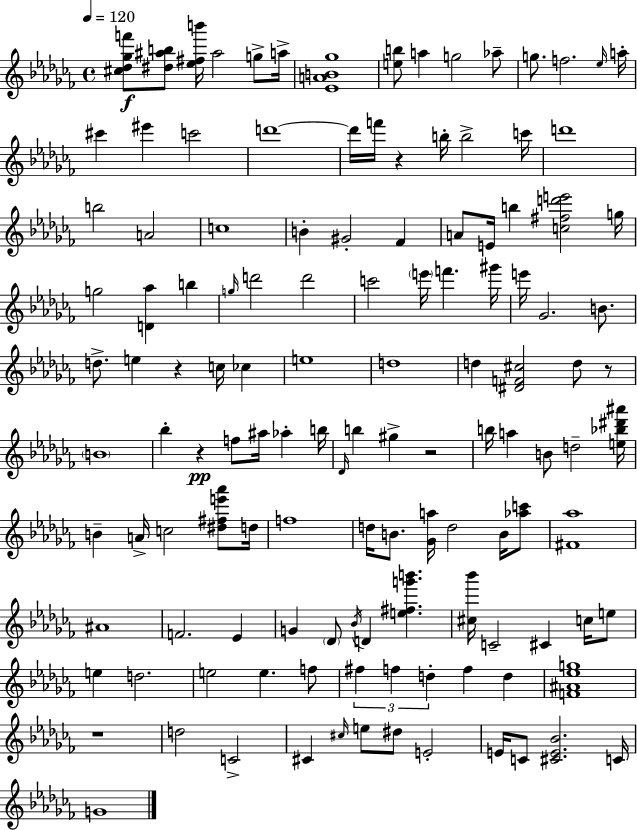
{
  \clef treble
  \time 4/4
  \defaultTimeSignature
  \key aes \minor
  \tempo 4 = 120
  <cis'' des'' ges'' f'''>8\f <dis'' ais'' b''>8 <ees'' fis'' b'''>16 ais''2 g''8-> a''16-> | <ees' a' b' ges''>1 | <e'' b''>8 a''4 g''2 aes''8-- | g''8. f''2. \grace { ees''16 } a''16-. | \break cis'''4 eis'''4 c'''2 | d'''1~ | d'''16 f'''16 r4 b''16-. b''2-> c'''16 | d'''1 | \break b''2 a'2 | c''1 | b'4-. gis'2-. fes'4 | a'8 e'16 b''4 <c'' fis'' d''' e'''>2 g''16 | \break g''2 <d' aes''>4 b''4 | \grace { g''16 } d'''2 d'''2 | c'''2 \parenthesize e'''16 f'''4. gis'''16 | e'''16 ges'2. b'8. | \break d''8.-> e''4 r4 c''16 ces''4 | e''1 | d''1 | d''4 <dis' f' cis''>2 d''8 r8 | \break \parenthesize b'1 | bes''4-. r4\pp f''8 ais''16 aes''4-. b''16 | \grace { des'16 } b''4 gis''4-> r2 | b''16 a''4 b'8 d''2-- <e'' bes'' dis''' ais'''>16 | \break b'4-- a'16-> c''2 <dis'' fis'' e''' aes'''>8 d''16 | f''1 | d''16 b'8. <ges' a''>16 d''2 b'16 <aes'' c'''>8 | <fis' aes''>1 | \break ais'1 | f'2. ees'4 | g'4 \parenthesize des'8 \acciaccatura { bes'16 } d'4 <e'' fis'' g''' b'''>4. | <cis'' bes'''>16 c'2-- cis'4 c''16 e''8 | \break e''4 d''2. | e''2 e''4. f''8 | \tuplet 3/2 { fis''4 f''4 d''4-. } f''4 d''4 | <f' ais' ees'' g''>1 | \break r1 | d''2 c'2-> | cis'4 \grace { cis''16 } e''8 dis''8 e'2-. | e'16 c'8 <cis' e' bes'>2. c'16 | \break g'1 | \bar "|."
}